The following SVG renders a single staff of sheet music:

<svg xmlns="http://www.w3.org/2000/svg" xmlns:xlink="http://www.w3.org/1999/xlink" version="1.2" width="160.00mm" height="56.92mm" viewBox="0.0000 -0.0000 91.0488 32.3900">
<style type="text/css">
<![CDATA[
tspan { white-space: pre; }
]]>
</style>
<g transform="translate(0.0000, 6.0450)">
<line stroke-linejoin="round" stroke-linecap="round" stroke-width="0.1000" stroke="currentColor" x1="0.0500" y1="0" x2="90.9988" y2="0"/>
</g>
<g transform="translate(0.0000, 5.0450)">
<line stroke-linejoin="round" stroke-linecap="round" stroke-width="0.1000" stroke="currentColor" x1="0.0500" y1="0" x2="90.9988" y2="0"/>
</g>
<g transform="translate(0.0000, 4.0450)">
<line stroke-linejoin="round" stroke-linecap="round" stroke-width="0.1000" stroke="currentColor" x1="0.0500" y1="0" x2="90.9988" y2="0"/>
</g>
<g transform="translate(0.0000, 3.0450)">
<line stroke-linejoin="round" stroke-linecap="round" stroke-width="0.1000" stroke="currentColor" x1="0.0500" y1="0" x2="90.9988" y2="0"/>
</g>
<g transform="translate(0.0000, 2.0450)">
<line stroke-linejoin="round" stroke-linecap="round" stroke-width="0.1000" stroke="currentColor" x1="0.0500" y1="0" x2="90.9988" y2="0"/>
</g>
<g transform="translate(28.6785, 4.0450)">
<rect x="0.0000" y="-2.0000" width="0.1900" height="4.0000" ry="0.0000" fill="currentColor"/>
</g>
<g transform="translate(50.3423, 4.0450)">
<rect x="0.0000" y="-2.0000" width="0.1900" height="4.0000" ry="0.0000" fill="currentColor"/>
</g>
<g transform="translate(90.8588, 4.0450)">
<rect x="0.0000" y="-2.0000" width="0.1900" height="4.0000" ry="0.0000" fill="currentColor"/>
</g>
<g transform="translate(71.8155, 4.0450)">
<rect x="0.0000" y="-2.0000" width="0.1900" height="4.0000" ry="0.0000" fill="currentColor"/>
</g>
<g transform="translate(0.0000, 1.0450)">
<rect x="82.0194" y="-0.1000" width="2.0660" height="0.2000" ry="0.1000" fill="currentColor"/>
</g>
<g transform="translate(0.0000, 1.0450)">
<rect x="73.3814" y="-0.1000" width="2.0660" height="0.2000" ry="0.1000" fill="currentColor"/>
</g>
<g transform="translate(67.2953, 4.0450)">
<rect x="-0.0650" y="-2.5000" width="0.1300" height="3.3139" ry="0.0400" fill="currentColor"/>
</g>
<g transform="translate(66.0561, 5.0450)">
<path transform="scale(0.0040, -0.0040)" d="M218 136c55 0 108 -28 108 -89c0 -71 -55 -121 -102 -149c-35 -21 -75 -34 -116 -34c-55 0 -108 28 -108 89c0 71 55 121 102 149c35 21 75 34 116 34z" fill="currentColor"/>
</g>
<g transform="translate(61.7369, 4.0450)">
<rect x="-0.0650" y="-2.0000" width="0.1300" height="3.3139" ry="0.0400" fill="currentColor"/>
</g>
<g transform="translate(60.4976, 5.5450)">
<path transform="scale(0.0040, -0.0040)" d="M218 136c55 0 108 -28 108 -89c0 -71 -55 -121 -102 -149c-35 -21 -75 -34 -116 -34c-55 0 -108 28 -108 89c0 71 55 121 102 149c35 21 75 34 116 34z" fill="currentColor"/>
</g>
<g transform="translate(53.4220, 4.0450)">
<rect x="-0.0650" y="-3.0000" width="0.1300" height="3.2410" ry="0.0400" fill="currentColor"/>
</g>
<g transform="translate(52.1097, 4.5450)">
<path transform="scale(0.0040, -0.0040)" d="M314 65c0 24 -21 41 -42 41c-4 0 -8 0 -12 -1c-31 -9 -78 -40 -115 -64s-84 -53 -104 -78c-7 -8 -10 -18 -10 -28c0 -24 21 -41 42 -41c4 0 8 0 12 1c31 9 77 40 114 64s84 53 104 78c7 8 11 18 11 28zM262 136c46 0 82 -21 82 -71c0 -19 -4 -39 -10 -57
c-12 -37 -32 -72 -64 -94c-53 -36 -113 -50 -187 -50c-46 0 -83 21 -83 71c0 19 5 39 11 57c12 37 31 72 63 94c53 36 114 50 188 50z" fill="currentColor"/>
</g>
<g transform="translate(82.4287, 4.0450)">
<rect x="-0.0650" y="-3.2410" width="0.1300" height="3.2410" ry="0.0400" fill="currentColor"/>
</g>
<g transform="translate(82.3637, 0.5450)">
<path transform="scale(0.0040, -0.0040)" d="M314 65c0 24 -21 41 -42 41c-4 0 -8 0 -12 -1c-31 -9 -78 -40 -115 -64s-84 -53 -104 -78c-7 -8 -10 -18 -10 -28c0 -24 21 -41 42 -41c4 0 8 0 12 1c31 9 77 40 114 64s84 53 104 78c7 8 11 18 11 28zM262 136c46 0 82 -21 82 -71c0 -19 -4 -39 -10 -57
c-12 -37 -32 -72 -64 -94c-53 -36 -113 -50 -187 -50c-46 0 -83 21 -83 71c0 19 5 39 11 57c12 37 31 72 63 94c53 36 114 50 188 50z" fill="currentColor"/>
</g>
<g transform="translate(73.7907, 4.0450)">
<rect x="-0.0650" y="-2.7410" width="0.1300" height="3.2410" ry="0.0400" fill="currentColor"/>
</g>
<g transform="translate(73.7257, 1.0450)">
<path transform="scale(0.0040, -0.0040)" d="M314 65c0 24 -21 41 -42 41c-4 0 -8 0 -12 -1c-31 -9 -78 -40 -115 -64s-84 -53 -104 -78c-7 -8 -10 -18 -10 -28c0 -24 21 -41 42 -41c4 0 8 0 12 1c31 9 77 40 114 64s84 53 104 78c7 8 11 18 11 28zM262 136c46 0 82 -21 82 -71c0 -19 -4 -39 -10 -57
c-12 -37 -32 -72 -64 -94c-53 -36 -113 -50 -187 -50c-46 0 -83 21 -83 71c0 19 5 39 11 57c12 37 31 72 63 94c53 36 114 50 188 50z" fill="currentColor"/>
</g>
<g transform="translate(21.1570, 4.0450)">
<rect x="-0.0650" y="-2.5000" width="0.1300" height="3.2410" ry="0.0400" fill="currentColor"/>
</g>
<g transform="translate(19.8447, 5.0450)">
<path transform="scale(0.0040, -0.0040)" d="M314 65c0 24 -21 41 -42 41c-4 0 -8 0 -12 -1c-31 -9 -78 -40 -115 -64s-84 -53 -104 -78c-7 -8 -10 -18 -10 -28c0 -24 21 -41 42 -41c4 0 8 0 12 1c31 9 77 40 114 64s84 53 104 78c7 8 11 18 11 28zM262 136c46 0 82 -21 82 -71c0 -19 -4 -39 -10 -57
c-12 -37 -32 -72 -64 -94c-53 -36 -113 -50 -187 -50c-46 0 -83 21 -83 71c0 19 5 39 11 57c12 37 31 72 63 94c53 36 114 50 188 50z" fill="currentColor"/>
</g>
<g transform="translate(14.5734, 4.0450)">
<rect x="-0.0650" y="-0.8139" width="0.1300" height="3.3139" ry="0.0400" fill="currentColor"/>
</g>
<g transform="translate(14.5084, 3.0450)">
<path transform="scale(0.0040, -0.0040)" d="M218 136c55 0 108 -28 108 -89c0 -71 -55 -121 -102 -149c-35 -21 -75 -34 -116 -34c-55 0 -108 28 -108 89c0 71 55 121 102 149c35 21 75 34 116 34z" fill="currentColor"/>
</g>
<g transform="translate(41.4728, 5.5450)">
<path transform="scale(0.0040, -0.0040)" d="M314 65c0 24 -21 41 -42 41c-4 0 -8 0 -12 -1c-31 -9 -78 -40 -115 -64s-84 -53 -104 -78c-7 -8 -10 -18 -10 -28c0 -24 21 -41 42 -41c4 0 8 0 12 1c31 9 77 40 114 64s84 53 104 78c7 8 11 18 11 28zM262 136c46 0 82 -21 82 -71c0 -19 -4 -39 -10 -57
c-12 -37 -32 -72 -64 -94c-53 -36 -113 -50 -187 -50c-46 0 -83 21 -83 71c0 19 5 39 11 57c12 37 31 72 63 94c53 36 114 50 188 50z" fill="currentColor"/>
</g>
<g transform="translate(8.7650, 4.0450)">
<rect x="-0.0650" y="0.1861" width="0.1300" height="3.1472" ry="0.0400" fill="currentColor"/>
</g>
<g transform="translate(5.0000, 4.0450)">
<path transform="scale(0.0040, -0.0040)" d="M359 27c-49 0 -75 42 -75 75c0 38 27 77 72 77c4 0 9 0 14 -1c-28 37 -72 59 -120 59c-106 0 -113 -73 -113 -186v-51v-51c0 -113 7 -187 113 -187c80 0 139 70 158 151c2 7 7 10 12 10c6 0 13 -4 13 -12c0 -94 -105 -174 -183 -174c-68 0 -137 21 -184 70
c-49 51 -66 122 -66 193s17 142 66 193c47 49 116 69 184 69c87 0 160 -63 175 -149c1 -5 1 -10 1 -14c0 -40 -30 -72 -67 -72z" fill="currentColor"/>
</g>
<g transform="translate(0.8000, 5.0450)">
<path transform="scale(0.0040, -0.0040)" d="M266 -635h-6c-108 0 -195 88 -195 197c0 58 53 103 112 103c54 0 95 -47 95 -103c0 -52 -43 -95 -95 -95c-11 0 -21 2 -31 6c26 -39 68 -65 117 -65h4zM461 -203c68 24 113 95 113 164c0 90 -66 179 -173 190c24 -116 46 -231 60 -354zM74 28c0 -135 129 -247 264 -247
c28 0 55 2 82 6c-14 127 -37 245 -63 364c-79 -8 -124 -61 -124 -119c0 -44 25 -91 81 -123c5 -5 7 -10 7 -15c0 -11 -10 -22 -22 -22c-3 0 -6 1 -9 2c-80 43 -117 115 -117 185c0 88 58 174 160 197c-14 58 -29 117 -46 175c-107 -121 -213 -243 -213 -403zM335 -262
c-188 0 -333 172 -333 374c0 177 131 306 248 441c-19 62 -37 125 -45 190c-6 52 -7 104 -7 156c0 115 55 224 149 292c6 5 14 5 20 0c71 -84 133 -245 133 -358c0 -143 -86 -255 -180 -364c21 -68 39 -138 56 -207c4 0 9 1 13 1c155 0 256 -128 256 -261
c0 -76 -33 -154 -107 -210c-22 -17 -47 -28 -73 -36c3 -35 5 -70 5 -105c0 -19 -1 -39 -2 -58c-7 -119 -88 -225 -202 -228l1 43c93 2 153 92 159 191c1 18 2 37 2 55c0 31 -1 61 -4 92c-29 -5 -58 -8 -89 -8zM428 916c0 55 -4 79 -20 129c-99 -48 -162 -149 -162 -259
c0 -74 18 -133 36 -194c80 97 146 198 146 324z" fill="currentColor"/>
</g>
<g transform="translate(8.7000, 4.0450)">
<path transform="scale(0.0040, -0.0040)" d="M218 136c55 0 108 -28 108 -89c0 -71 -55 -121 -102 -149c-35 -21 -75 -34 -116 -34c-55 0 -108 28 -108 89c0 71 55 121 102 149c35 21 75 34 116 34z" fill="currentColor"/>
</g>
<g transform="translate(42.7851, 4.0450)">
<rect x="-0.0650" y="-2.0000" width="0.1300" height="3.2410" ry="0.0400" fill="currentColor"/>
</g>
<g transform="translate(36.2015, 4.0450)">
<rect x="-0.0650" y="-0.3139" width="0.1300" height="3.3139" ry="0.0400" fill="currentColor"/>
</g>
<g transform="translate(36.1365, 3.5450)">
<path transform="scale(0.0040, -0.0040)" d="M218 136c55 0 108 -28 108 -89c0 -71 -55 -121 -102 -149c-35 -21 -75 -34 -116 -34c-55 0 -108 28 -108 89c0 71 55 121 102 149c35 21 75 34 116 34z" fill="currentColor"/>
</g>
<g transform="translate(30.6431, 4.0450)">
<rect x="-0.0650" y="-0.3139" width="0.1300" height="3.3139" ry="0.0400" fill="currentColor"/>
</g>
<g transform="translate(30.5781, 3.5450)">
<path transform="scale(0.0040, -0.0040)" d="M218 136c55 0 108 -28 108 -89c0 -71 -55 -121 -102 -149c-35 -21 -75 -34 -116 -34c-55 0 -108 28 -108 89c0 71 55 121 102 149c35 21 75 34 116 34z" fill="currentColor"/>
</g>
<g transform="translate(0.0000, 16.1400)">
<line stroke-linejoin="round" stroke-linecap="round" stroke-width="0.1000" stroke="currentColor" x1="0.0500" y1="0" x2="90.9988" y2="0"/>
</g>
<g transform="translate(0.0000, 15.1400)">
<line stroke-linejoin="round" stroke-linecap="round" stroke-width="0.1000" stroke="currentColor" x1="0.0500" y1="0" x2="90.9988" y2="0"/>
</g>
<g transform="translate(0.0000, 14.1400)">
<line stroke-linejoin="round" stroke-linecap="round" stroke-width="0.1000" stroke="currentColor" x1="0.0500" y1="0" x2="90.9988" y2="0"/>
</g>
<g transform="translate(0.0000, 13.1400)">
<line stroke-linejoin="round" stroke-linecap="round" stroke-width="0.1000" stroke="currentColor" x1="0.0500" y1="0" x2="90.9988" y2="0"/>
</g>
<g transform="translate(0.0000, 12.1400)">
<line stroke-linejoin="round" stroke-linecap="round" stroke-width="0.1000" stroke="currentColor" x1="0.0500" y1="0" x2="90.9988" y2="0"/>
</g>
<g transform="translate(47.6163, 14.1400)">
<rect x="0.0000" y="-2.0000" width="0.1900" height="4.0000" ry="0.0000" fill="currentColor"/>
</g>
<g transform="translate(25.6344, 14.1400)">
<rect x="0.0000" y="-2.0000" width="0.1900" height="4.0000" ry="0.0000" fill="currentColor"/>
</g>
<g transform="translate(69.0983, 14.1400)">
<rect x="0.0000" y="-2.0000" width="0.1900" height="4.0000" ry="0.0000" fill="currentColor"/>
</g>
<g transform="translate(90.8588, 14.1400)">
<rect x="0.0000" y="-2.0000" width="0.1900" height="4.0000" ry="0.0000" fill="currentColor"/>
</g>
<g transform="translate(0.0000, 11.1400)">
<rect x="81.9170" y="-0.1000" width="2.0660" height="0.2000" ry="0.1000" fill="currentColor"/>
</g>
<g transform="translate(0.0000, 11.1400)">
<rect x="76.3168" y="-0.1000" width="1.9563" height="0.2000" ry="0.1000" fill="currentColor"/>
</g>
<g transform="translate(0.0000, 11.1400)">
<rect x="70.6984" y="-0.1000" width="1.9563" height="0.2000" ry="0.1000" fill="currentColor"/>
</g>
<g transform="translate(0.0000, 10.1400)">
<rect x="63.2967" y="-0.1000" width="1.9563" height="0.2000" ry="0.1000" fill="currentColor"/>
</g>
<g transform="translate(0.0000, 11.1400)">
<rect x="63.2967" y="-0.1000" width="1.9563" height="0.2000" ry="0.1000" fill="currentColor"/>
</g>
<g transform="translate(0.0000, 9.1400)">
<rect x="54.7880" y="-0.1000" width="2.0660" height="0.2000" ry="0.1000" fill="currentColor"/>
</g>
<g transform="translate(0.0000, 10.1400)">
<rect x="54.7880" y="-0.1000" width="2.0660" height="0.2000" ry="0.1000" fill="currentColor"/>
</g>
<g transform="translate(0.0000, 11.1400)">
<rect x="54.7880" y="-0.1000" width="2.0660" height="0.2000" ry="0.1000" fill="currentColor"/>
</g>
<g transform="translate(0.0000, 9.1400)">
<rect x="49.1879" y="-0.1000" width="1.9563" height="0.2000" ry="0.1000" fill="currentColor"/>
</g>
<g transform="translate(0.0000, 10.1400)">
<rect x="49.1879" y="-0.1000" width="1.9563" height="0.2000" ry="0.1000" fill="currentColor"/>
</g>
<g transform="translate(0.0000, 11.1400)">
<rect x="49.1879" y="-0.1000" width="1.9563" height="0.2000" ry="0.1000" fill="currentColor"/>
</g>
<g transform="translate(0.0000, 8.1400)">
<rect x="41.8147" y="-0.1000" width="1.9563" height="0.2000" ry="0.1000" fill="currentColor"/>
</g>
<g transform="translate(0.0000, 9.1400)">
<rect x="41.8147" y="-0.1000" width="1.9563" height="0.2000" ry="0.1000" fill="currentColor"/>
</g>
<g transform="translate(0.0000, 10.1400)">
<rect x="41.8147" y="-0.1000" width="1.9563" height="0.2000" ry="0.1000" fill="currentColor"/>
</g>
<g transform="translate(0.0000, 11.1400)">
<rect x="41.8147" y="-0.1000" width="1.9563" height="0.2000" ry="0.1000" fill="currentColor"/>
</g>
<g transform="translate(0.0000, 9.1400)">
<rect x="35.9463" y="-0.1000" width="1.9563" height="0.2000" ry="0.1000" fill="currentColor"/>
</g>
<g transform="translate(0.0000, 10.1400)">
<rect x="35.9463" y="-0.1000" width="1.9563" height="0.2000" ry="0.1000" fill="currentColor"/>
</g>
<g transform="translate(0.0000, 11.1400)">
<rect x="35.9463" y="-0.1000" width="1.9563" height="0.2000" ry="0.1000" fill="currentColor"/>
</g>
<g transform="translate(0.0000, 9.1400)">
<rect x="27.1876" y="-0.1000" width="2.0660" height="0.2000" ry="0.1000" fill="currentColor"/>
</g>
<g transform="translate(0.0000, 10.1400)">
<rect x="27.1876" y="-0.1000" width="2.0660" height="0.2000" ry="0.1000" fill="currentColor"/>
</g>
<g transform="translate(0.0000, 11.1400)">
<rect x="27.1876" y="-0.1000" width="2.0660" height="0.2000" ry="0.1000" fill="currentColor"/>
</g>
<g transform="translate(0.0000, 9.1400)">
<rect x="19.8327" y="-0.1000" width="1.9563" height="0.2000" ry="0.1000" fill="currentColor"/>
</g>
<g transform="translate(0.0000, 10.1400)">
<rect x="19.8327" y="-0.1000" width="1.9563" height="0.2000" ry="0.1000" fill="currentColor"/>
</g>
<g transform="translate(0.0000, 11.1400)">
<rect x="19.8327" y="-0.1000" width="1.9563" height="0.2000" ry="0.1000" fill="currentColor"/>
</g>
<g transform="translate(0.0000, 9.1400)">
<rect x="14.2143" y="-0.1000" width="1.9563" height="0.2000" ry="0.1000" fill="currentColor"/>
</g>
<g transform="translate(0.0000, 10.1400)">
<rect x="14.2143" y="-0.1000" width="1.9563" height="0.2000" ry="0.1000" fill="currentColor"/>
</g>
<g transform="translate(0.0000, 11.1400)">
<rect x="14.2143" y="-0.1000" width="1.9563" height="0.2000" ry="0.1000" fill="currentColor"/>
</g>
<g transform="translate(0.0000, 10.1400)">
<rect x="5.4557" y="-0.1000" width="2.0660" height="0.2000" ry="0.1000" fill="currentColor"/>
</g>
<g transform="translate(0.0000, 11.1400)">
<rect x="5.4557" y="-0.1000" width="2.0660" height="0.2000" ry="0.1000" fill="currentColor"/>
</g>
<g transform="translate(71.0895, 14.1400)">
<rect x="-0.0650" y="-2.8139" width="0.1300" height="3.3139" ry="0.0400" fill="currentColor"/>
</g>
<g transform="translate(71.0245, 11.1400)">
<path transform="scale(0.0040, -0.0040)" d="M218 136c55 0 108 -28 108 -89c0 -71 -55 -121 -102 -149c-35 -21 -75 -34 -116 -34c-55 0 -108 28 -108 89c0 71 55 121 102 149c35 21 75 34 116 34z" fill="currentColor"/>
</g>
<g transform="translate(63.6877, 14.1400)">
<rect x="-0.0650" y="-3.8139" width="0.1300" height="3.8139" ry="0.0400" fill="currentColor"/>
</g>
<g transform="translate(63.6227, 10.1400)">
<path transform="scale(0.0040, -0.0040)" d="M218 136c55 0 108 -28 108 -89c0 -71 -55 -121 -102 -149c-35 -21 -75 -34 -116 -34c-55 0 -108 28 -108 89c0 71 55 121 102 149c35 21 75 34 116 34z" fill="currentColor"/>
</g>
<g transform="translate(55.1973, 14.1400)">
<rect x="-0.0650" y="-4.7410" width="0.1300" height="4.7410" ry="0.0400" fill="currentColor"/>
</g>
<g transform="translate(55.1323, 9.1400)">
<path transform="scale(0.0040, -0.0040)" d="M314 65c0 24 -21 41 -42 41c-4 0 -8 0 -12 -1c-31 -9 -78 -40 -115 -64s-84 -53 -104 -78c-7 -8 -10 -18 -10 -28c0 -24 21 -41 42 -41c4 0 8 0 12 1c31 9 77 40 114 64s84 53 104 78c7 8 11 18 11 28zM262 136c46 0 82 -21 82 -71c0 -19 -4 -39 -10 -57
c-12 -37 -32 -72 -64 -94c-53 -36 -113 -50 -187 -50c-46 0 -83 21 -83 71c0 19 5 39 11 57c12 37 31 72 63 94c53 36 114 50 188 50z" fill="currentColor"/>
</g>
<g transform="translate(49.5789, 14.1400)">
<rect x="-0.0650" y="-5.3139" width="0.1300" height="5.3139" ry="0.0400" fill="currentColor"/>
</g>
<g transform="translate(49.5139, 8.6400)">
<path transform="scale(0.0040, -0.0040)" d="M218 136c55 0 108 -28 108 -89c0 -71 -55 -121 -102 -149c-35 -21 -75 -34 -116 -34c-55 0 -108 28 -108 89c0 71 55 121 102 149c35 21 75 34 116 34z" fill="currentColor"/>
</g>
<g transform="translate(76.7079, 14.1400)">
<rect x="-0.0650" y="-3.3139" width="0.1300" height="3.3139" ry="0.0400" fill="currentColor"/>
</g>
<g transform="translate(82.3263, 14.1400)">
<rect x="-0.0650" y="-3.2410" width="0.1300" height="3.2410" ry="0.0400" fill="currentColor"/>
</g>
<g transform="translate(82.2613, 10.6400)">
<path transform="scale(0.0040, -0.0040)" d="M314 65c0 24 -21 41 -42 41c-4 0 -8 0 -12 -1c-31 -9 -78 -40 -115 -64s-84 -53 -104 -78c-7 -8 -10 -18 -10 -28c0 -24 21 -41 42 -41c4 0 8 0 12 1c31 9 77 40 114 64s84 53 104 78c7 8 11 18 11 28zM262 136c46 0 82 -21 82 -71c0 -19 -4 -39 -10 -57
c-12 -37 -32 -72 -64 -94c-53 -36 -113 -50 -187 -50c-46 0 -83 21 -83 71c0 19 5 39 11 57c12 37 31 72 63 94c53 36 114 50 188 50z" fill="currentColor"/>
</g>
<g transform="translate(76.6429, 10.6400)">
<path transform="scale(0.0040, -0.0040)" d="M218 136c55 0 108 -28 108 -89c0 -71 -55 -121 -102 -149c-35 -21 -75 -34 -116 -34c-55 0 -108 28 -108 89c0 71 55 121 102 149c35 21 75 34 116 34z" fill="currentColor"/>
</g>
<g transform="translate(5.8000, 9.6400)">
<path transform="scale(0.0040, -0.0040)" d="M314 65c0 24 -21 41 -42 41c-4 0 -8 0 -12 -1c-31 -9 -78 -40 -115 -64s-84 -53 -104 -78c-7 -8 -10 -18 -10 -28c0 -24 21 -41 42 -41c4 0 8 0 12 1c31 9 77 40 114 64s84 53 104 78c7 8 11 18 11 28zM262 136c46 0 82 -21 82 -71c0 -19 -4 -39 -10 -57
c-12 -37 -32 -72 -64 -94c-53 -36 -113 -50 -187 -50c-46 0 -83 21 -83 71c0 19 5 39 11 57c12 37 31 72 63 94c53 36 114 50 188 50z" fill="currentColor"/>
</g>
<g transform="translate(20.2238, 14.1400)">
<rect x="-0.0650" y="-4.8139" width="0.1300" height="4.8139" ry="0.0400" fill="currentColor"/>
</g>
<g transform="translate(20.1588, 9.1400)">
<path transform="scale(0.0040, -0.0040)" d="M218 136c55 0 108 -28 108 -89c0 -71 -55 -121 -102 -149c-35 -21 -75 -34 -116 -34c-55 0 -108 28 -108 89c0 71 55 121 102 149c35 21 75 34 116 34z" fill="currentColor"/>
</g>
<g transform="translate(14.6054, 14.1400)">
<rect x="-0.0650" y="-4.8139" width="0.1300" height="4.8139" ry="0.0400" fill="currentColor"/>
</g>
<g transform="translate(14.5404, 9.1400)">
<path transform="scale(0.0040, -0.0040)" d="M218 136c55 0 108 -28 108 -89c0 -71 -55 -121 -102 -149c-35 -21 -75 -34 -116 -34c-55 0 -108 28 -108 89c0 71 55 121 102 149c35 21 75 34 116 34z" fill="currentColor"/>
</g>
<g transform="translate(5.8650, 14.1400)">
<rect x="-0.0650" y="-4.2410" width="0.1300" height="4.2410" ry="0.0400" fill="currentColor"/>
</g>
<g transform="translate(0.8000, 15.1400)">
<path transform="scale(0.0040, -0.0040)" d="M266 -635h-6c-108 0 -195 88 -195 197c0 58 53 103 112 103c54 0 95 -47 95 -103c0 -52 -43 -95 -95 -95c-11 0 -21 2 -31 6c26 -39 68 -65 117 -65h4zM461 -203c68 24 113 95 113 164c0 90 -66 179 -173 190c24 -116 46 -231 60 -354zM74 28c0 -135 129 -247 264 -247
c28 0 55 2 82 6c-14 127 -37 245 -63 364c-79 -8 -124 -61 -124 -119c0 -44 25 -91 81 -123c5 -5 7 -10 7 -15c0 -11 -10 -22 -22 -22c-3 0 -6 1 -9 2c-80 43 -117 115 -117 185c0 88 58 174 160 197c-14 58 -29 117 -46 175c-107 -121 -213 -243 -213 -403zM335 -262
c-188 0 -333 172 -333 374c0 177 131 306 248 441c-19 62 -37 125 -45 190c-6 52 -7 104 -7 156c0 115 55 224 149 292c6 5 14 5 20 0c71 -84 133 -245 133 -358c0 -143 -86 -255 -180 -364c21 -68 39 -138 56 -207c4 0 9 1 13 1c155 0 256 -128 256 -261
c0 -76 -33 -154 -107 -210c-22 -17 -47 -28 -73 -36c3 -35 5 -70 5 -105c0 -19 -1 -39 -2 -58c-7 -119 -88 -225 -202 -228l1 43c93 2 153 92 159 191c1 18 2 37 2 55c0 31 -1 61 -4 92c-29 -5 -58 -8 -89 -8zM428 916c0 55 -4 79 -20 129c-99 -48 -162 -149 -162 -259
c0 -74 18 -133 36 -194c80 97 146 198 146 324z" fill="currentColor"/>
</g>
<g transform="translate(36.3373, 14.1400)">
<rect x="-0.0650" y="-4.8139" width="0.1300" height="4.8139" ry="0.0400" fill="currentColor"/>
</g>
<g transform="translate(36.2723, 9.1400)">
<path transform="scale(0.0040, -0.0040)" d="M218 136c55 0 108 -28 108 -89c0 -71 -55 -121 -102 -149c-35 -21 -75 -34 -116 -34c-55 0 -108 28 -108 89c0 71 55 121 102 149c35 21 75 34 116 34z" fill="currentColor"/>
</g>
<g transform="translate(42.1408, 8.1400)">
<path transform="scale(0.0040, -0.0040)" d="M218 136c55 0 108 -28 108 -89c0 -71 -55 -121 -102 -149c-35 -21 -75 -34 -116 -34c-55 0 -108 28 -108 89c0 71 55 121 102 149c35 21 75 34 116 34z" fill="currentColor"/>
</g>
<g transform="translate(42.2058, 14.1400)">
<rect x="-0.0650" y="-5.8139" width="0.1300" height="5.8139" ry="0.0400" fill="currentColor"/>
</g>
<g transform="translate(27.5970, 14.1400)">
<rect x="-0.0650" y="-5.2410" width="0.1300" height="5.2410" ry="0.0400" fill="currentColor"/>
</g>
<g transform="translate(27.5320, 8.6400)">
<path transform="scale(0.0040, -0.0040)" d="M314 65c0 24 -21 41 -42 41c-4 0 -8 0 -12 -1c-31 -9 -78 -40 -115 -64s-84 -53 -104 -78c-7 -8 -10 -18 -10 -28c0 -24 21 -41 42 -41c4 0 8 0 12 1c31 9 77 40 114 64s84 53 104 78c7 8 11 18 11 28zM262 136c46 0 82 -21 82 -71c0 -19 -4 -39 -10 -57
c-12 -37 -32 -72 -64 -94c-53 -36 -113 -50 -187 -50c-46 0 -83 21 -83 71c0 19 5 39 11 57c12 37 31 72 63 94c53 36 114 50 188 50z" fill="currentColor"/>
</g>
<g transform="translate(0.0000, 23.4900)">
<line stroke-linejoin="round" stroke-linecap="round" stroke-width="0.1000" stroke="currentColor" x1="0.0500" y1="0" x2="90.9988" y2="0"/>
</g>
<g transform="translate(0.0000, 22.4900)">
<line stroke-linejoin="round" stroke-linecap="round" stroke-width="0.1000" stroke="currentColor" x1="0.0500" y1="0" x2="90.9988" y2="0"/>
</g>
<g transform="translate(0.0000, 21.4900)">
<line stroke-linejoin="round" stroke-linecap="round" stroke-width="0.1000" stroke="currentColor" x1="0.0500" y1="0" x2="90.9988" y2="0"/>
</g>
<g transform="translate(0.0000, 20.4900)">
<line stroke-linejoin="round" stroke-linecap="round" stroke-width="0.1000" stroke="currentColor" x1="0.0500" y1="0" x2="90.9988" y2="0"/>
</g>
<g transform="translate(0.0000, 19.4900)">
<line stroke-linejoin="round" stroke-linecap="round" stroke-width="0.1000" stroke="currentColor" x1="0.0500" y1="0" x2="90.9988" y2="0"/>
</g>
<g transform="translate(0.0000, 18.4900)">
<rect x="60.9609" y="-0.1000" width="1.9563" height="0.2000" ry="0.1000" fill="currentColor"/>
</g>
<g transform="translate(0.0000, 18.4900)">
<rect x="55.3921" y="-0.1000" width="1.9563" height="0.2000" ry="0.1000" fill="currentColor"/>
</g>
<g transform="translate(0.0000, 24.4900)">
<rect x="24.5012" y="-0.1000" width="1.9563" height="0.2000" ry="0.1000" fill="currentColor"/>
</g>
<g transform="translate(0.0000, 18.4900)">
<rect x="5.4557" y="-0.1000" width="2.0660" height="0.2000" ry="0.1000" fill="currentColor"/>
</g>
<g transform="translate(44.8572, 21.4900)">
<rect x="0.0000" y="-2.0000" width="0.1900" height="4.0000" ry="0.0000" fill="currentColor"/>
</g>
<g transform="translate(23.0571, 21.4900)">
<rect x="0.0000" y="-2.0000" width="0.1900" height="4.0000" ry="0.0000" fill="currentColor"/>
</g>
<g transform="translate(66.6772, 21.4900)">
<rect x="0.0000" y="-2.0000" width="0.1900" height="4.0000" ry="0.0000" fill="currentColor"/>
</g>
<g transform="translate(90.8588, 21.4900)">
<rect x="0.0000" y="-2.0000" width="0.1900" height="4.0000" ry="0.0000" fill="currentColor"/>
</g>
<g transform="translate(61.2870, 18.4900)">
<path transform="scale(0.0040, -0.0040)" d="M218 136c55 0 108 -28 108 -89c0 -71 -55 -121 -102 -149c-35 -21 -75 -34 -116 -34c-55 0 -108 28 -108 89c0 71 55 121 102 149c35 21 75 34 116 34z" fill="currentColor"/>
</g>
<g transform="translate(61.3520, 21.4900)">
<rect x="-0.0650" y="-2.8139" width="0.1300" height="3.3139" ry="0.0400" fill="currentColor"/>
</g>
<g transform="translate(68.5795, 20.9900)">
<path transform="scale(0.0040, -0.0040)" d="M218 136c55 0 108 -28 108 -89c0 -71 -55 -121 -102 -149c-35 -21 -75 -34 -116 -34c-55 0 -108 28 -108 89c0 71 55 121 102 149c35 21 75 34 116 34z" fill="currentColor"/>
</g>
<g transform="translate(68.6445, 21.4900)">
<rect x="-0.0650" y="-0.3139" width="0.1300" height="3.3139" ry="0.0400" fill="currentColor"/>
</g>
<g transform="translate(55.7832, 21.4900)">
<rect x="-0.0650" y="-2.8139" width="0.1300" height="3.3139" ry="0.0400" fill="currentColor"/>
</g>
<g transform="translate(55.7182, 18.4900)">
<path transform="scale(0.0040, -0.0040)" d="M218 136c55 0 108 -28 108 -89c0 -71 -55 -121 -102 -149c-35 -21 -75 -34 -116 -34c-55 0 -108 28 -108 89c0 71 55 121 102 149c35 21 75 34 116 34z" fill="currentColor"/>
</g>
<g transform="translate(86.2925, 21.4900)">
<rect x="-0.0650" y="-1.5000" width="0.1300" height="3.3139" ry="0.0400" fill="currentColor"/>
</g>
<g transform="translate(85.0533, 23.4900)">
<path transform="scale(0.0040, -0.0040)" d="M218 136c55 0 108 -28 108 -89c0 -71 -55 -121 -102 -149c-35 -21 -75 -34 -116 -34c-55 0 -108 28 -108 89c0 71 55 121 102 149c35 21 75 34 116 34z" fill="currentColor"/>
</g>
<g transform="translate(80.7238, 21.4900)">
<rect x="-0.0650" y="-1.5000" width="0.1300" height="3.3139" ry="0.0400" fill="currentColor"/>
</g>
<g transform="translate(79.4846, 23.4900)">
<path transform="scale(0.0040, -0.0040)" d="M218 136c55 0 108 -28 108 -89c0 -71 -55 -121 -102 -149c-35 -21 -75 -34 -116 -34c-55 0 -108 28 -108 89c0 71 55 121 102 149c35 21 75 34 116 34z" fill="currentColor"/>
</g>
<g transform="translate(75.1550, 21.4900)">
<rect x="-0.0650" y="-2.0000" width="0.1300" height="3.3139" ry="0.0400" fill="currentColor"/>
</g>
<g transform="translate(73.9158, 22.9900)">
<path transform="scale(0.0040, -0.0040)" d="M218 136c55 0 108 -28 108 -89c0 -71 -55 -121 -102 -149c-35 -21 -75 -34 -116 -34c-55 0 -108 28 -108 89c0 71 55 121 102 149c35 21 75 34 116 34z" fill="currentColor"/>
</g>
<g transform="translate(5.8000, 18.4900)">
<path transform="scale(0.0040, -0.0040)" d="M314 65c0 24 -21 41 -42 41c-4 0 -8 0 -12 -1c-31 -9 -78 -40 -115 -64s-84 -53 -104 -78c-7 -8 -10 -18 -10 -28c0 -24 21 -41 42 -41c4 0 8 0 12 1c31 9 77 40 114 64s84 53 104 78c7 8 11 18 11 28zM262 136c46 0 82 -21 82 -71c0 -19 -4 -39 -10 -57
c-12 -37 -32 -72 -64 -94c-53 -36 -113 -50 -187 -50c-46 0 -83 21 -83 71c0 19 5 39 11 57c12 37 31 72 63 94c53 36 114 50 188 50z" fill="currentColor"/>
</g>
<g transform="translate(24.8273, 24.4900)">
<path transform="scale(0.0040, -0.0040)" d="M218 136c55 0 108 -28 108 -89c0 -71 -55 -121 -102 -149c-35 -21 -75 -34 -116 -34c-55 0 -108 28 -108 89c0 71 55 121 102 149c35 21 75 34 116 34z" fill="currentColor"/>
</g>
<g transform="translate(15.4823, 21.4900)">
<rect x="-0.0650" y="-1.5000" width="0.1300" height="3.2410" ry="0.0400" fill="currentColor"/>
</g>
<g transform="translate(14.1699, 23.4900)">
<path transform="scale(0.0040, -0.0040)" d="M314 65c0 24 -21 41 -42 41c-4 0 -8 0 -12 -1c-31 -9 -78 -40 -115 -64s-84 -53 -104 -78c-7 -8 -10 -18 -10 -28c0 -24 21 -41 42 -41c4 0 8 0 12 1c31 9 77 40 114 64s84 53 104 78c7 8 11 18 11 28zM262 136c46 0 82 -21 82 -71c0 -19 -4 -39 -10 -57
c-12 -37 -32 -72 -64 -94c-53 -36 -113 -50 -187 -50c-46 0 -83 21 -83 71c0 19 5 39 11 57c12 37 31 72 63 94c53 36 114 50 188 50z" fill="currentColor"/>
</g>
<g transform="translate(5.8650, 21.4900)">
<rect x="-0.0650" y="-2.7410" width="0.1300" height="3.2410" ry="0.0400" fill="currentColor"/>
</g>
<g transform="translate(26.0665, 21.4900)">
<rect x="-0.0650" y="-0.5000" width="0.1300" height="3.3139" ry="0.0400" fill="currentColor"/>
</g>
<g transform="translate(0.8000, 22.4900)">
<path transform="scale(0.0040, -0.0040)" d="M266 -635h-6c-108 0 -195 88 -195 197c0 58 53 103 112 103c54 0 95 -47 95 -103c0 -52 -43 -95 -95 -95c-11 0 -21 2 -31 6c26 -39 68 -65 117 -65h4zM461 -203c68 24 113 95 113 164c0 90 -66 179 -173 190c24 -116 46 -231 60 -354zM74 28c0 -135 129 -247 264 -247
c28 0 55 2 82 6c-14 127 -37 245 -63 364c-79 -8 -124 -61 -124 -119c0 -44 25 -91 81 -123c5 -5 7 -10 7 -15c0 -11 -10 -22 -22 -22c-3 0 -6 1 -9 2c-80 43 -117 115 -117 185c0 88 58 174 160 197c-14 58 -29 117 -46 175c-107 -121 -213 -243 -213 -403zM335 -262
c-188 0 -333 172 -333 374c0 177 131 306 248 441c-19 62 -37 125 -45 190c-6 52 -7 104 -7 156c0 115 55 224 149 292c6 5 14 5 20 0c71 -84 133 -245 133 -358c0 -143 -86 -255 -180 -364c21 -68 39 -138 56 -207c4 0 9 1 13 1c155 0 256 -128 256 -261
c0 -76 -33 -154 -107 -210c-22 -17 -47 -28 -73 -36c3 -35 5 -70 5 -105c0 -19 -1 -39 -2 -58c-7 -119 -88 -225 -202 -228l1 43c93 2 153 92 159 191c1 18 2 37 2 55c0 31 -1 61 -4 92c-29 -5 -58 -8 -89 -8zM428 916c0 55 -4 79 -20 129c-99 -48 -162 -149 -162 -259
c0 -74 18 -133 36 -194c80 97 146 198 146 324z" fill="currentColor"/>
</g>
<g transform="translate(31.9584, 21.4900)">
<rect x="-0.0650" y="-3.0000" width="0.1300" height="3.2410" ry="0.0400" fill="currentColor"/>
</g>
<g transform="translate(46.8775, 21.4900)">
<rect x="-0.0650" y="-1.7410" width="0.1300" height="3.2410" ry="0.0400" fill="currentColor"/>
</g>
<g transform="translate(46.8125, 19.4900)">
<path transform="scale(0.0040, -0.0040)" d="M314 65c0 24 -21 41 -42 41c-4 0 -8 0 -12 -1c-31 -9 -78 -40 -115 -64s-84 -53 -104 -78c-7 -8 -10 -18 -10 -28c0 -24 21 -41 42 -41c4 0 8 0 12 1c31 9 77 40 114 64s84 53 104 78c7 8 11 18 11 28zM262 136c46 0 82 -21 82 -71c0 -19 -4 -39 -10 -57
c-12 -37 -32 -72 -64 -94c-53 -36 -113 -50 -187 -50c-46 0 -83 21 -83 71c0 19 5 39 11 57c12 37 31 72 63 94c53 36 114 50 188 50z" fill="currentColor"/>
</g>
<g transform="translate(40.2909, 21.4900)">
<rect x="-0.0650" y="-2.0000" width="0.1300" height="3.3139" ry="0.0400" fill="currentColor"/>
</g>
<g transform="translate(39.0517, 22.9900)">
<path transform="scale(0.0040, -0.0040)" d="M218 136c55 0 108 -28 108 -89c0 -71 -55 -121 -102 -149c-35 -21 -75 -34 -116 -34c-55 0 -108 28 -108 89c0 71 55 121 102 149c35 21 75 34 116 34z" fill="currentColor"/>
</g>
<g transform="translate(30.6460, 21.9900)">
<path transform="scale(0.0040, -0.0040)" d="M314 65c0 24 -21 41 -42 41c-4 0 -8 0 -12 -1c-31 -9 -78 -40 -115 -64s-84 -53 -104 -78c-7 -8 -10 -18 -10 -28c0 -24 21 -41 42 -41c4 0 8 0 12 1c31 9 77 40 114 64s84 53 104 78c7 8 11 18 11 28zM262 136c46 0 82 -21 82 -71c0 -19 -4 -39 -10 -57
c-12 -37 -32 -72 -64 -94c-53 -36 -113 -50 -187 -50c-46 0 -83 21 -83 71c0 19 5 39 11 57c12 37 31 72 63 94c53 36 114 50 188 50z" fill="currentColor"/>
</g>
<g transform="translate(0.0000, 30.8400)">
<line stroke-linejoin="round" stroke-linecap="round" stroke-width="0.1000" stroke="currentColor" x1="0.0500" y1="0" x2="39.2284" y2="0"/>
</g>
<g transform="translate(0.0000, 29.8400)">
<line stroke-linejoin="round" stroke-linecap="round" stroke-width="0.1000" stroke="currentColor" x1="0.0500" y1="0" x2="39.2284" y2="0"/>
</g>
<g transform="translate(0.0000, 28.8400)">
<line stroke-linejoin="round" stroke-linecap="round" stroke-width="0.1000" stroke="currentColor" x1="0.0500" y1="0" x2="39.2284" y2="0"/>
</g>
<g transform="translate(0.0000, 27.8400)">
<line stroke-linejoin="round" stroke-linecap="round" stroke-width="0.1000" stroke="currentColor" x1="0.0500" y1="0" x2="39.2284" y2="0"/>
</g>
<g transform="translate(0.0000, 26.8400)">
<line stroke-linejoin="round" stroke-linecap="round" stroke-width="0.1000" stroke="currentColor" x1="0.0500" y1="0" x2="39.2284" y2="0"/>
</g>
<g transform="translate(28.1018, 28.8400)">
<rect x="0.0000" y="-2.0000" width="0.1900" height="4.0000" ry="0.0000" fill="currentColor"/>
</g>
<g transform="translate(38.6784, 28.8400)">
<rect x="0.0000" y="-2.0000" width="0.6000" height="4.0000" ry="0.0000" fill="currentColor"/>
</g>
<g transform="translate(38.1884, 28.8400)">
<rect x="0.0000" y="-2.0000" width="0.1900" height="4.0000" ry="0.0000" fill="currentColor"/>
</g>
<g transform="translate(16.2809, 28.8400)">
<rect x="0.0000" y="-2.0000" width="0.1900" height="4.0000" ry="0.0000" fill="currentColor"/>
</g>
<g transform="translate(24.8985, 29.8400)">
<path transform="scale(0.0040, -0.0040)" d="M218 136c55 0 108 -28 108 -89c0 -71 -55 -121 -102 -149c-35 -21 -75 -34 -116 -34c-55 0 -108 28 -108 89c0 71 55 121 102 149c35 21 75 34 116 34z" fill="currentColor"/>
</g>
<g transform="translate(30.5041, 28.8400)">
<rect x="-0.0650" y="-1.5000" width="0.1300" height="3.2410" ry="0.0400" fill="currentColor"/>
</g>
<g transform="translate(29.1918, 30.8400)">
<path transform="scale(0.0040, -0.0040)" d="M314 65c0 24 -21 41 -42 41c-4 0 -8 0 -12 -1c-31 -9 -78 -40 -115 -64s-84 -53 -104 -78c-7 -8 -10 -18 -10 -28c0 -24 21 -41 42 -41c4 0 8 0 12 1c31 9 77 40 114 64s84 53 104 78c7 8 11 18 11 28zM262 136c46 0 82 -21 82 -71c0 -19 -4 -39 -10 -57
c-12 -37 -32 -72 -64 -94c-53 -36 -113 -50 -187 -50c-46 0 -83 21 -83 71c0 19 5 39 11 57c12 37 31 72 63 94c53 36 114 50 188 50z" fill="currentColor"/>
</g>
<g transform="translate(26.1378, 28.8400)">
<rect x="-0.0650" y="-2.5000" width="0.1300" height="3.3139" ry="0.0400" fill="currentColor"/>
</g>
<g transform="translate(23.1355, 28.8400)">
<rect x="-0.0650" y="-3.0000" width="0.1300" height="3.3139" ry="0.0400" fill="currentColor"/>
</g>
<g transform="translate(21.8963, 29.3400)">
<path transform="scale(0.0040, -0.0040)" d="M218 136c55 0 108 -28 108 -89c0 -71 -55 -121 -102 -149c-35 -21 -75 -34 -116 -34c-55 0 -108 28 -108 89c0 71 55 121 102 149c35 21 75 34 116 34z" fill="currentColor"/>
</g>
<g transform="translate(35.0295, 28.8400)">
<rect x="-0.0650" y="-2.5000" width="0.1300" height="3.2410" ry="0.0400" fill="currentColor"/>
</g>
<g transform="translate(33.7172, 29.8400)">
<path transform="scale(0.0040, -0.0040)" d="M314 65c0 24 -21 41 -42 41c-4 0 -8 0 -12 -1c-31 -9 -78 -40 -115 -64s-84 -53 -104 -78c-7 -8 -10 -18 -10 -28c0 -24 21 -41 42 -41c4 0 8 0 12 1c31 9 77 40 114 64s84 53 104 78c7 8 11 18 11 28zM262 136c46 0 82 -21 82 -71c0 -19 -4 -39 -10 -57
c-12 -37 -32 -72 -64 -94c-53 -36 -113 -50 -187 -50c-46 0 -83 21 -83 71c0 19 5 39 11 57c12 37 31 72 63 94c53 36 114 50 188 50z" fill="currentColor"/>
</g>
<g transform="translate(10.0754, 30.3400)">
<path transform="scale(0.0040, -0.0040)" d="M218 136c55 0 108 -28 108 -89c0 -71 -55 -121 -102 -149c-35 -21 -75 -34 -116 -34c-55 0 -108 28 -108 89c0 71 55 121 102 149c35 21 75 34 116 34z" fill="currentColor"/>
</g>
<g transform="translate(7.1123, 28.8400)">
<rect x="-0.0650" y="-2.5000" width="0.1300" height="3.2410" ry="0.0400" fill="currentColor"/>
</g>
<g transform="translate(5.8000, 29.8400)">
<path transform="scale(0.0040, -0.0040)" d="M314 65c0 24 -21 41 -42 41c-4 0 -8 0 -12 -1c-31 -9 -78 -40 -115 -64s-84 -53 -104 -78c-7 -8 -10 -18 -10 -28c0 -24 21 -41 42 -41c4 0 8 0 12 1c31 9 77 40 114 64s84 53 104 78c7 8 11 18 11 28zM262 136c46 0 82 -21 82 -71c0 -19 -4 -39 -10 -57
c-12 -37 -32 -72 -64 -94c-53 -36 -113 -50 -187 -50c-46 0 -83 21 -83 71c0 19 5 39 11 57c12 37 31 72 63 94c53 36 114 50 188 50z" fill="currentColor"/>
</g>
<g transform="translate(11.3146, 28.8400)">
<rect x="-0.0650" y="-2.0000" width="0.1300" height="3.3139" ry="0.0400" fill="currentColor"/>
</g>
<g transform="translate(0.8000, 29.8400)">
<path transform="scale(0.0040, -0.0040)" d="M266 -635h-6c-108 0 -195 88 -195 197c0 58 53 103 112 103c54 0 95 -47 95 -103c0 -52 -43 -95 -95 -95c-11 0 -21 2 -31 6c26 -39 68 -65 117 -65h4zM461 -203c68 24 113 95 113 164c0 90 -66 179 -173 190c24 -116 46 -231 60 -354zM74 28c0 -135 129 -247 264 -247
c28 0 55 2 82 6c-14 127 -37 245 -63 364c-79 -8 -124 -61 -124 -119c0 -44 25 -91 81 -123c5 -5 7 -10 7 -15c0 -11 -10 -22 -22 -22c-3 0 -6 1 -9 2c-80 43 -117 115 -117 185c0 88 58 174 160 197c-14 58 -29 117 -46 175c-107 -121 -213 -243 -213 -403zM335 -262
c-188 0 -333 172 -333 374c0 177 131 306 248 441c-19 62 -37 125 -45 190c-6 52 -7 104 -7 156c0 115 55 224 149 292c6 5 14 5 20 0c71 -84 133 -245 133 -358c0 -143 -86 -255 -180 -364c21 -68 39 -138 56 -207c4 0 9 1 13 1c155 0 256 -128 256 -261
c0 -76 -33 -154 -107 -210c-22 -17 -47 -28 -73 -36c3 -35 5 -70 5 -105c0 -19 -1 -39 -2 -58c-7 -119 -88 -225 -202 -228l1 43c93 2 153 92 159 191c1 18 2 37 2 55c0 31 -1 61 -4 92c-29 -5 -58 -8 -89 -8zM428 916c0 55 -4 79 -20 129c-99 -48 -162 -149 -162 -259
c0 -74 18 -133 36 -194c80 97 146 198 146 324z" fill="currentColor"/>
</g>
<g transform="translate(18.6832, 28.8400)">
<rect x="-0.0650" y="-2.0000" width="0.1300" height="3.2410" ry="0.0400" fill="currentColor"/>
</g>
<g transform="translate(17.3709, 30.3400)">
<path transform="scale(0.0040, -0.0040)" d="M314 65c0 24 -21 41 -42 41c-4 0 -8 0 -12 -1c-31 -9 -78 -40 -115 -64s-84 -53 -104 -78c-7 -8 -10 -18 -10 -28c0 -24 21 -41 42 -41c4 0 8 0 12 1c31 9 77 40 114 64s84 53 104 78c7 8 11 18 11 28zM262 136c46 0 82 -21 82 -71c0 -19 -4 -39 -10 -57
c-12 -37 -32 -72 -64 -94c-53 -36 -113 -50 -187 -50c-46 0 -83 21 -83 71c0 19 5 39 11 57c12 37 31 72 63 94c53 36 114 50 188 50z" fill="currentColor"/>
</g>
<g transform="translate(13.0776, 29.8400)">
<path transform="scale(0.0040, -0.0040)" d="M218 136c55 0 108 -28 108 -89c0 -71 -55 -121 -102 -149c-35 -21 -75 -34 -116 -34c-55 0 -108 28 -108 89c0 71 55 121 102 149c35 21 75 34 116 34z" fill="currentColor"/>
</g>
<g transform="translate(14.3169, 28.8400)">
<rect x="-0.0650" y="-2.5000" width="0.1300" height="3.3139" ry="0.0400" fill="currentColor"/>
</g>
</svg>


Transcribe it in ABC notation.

X:1
T:
M:C
L:1/8
K:C
B2 d2 G4 | c2 c2 F4 | A4 F2 G2 | a4 b4 |
d'4 e'2 e'2 | f'4 e'2 g'2 | f'2 e'4 c'2 | a2 b2 b4 |
a4 E4 | C2 A4 F2 | f4 a2 a2 | c2 F2 E2 E2 |
G4 F2 G2 | F4 A2 G2 | E4 G4 |]